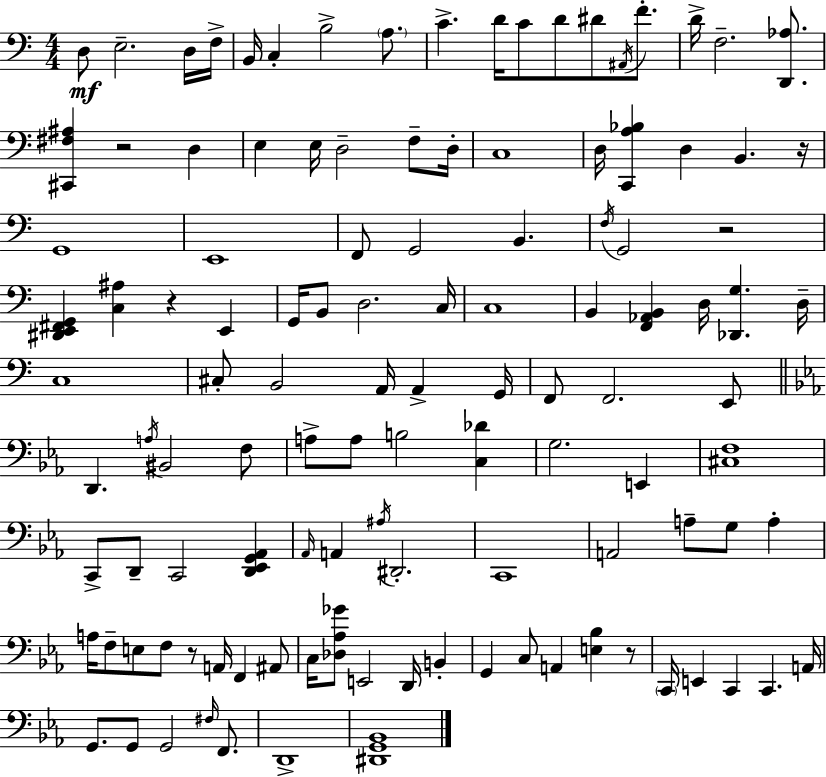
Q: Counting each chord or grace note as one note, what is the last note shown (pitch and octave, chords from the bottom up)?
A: [D#2,G2,Bb2]